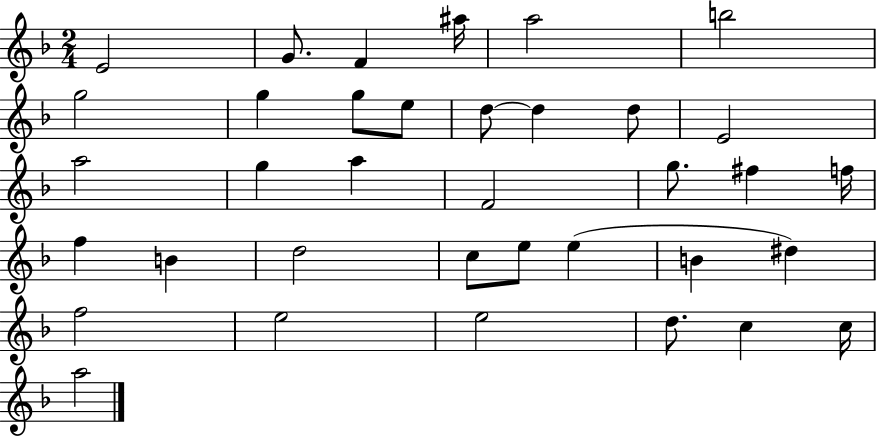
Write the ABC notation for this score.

X:1
T:
M:2/4
L:1/8
K:F
E4 | G3/2 F2 ^a/2 | a4 | =b4 |
g4 | g2 g e | d- d2 d | E4 |
a4 | g2 a2 | F4 | g3/2 ^f2 =f/2 |
f2 =B2 | d4 | c e (e2 | =B2 ^d2) |
f4 | e4 | e4 | d3/2 c2 c/2 |
a4 |]